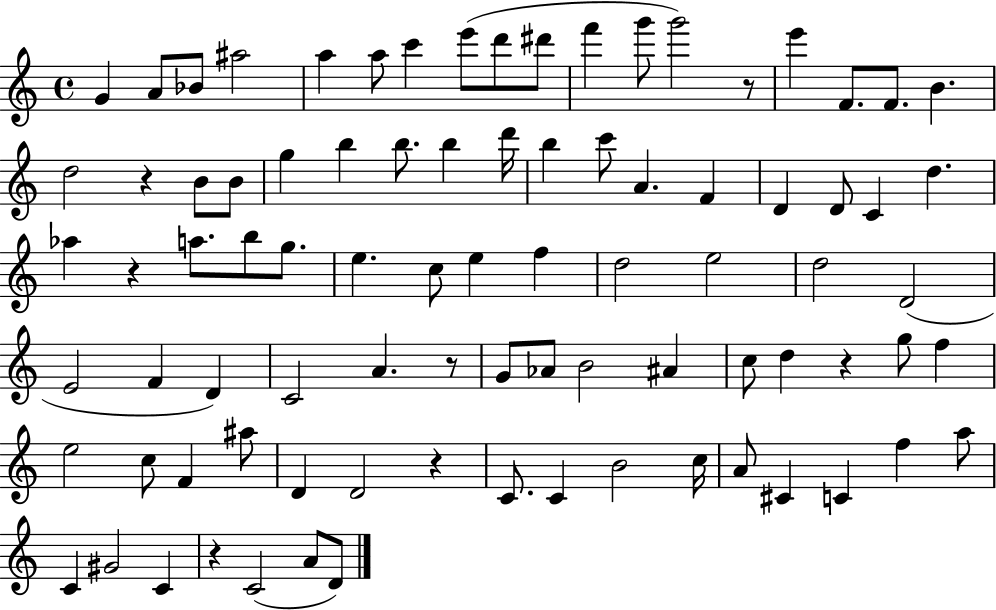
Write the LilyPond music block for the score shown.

{
  \clef treble
  \time 4/4
  \defaultTimeSignature
  \key c \major
  g'4 a'8 bes'8 ais''2 | a''4 a''8 c'''4 e'''8( d'''8 dis'''8 | f'''4 g'''8 g'''2) r8 | e'''4 f'8. f'8. b'4. | \break d''2 r4 b'8 b'8 | g''4 b''4 b''8. b''4 d'''16 | b''4 c'''8 a'4. f'4 | d'4 d'8 c'4 d''4. | \break aes''4 r4 a''8. b''8 g''8. | e''4. c''8 e''4 f''4 | d''2 e''2 | d''2 d'2( | \break e'2 f'4 d'4) | c'2 a'4. r8 | g'8 aes'8 b'2 ais'4 | c''8 d''4 r4 g''8 f''4 | \break e''2 c''8 f'4 ais''8 | d'4 d'2 r4 | c'8. c'4 b'2 c''16 | a'8 cis'4 c'4 f''4 a''8 | \break c'4 gis'2 c'4 | r4 c'2( a'8 d'8) | \bar "|."
}